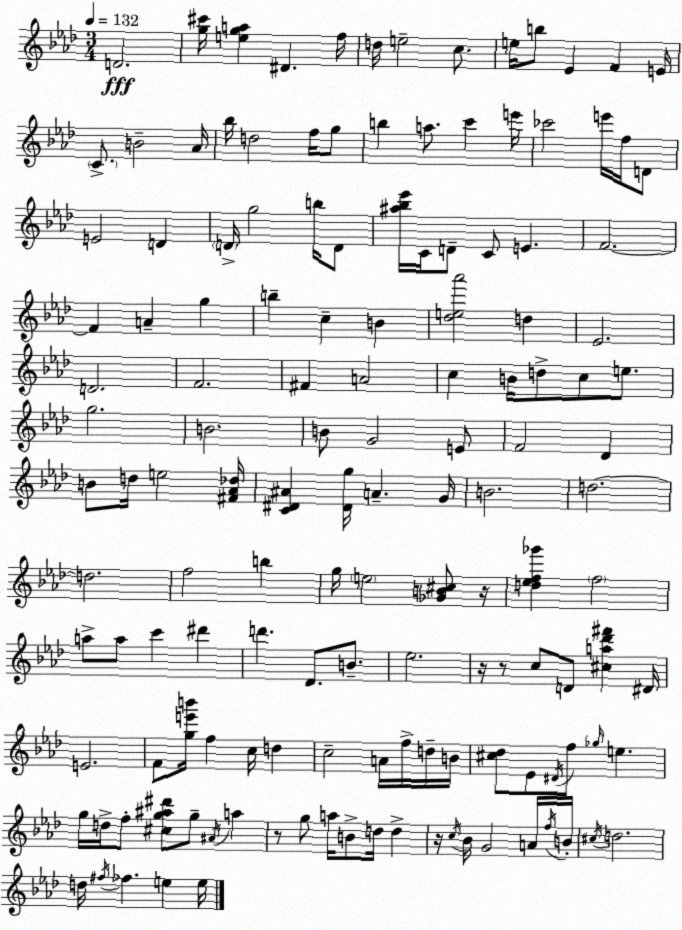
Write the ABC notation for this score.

X:1
T:
M:3/4
L:1/8
Q:1/4=132
K:Fm
!fff!=D6 | [g^c']/2 [=eg=a]2 ^D3 f/2 | =d/2 !tenuto!=e4 c3/2 | =e/2 =b _E2 F2 =E/2 |
!accent!C3/2 !tenuto!=B4 A/2 | b/2 =d4 f/2 g | =b2 =a3/2 c'2 =e'/2 | _c'4 =e'/2 f/2 =D |
=E4 =D2 | !accent!=D/2 g4 =b/2 =D | [^abe']/2 C/2 !tenuto!=D C =E3 | F6- |
F2 !tenuto!=A2 g2 | !tenuto!=b2 !tenuto!c2 =B2 | [d=ea']4 =d2 | E6 |
=D6 | F6 | ^F2 =A4 | c2 =B/2 !accent!=d c =e3/2 |
g6 | =B6 | =B G4 =E | F4 D2 |
=B =d/2 =e4 [^FA_d]/2 | [C^D^A]2 [^Dg]/2 !tenuto!=A3 G/2 | =B6 | =d6- |
=d6 | f4 =b2 | g/2 =e4 [_G=B^c] z/2 | [=def_g']2 f4 |
!accent!=a =a c'2 ^d'2 | =d'3 _D3/2 !tenuto!=B3/2 | e6 | z/2 z c =D [^c=a_d'^f']2 ^D/2 |
=E6 | F [g=e'=b']/2 f2 c/2 =d2 | !tenuto!c4 =A/2 !accent!f/2 !tenuto!=d/2 =B/2 | [^cd] E {/^D/2} f {_g/2} =e3 |
g/2 !accent!=d/2 .f [^cg^a^d'] !tenuto!g {/^A/2} =a2 | z g =a/2 !accent!=B =d/2 !accent!=d2 | z/2 {/c/2} B/2 G4 =A/2 {/f/2} .=B/2 | {/^c/2} =d6 |
=d/2 {/^f/2} _f3 =e2 =e/2 |]